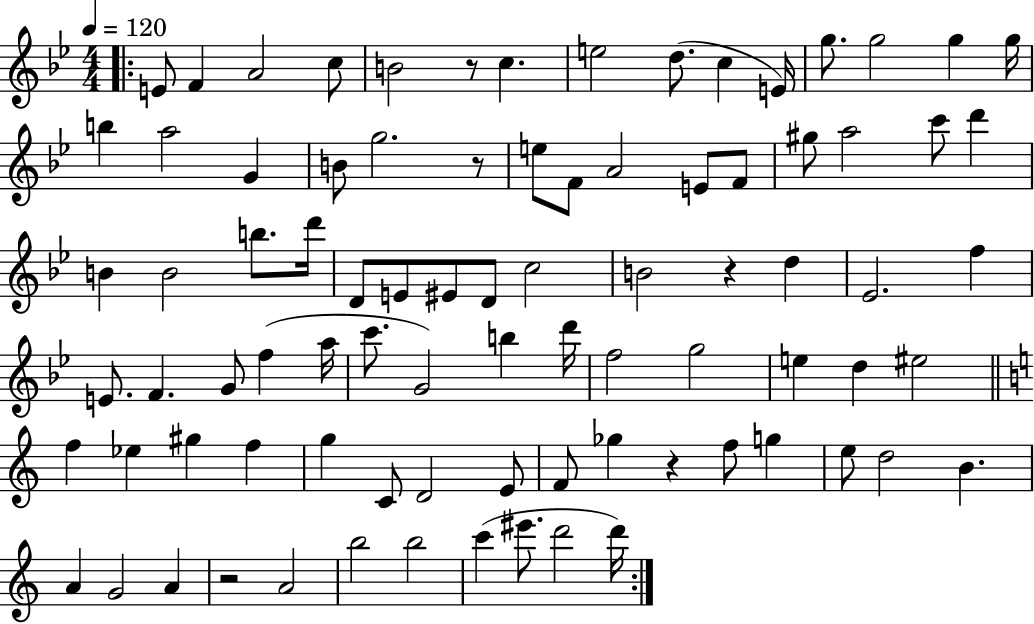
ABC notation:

X:1
T:
M:4/4
L:1/8
Q:1/4=120
K:Bb
|: =E F2 A4 c | =B4 z c3 | =e4 (d3/2 c2 =E/2) | g3/2 g4 g2 g/2 |
=b2 a4 G2 | =B g6 z | =e F A4 =E F | ^g a4 c' d'2 |
=B2 =B4 =b3/2 d'/2 | D =E ^E D c4 | =B4 z2 d2 | E6 f2 |
=E3/2 F3 G (f2 a/2 | c'3/2 G4) =b2 d'/2 | f4 g4 | =e2 d2 ^e4 ||
K:Am
f2 _e2 ^g2 f2 | g2 C D4 E | F _g2 z2 f =g2 | e d4 B3 |
A2 G4 A2 | z4 A4 | b4 b4 | (c'2 ^e'3/2 d'4 d'/2) :|